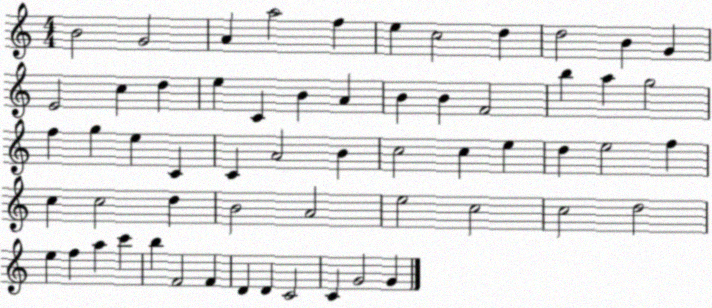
X:1
T:
M:4/4
L:1/8
K:C
B4 G4 | A2 a4 f2 | e2 c4 d2 | d4 B2 G2 |
E4 c2 d2 | e2 C2 B2 A2 | B2 B2 F4 | b2 a2 g4 |
f2 g2 e2 C2 | C2 A4 B2 | c4 c2 e2 | d2 e4 f2 |
c2 c4 d2 | B4 A4 | e4 c4 | c4 d4 |
e2 f2 a2 c'2 | b2 F4 F2 | D2 D2 C4 | C2 G4 G2 |]